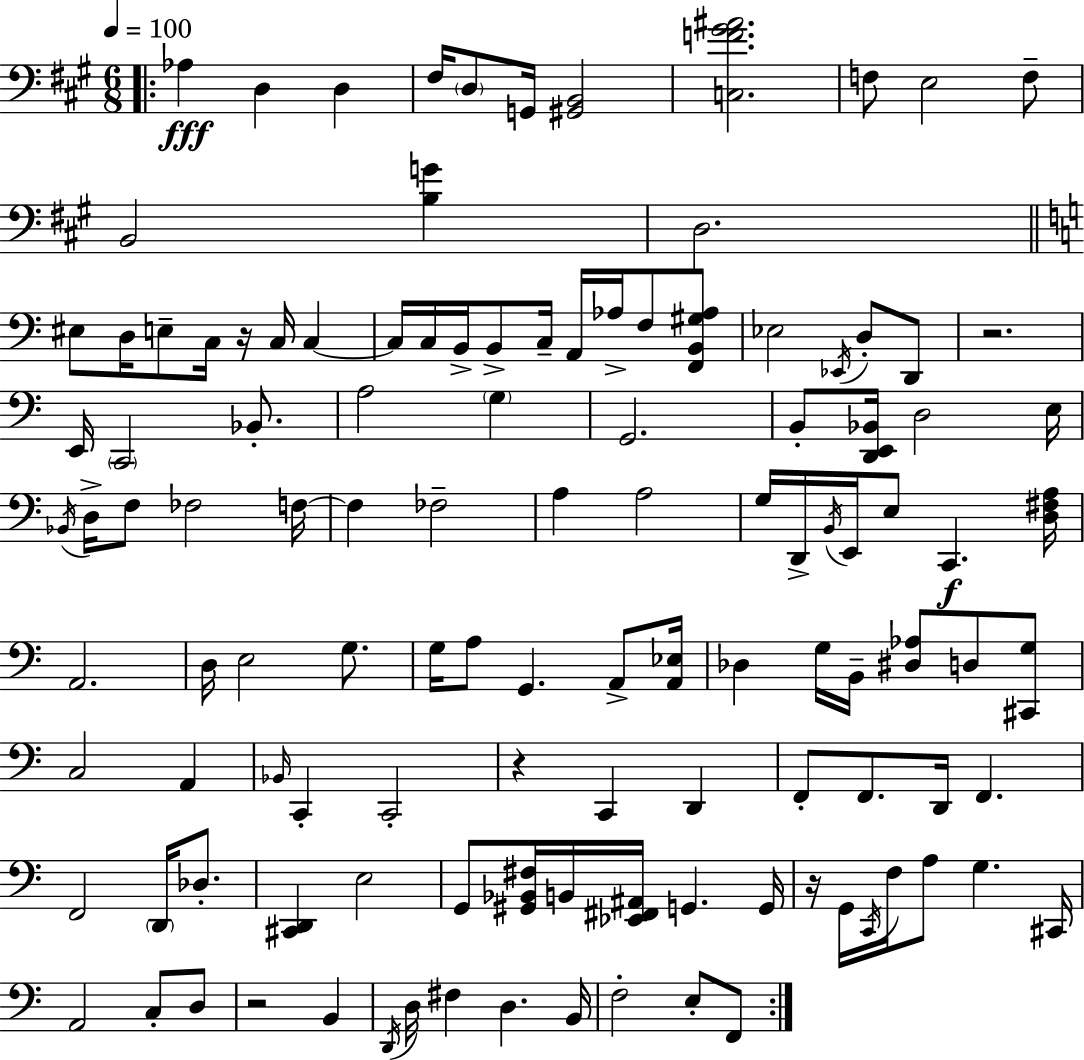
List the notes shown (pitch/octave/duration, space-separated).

Ab3/q D3/q D3/q F#3/s D3/e G2/s [G#2,B2]/h [C3,F4,G#4,A#4]/h. F3/e E3/h F3/e B2/h [B3,G4]/q D3/h. E#3/e D3/s E3/e C3/s R/s C3/s C3/q C3/s C3/s B2/s B2/e C3/s A2/s Ab3/s F3/e [F2,B2,G#3,Ab3]/e Eb3/h {Eb2/s} D3/e D2/e R/h. E2/s C2/h Bb2/e. A3/h G3/q G2/h. B2/e [D2,E2,Bb2]/s D3/h E3/s {Bb2/s} D3/s F3/e Fb3/h F3/s F3/q Fb3/h A3/q A3/h G3/s D2/s {B2/s} E2/s E3/e C2/q. [D3,F#3,A3]/s A2/h. D3/s E3/h G3/e. G3/s A3/e G2/q. A2/e [A2,Eb3]/s Db3/q G3/s B2/s [D#3,Ab3]/e D3/e [C#2,G3]/e C3/h A2/q {Bb2/s} C2/q C2/h R/q C2/q D2/q F2/e F2/e. D2/s F2/q. F2/h D2/s Db3/e. [C#2,D2]/q E3/h G2/e [G#2,Bb2,F#3]/s B2/s [Eb2,F#2,A#2]/s G2/q. G2/s R/s G2/s {C2/s} F3/s A3/e G3/q. C#2/s A2/h C3/e D3/e R/h B2/q {D2/s} D3/s F#3/q D3/q. B2/s F3/h E3/e F2/e